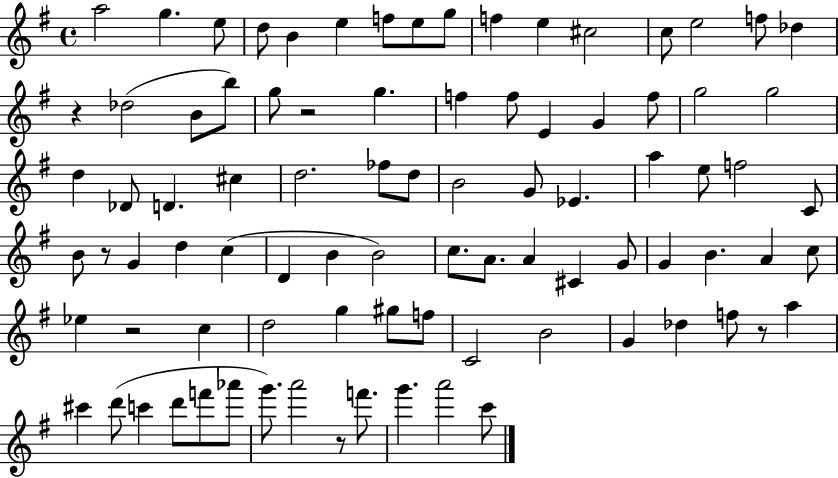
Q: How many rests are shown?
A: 6